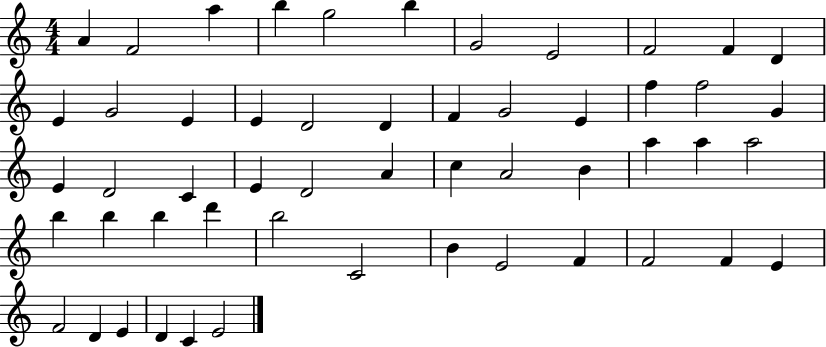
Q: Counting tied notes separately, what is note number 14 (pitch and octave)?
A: E4